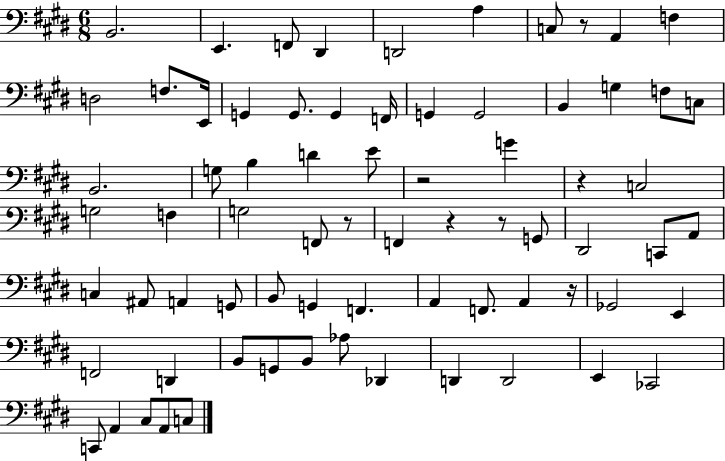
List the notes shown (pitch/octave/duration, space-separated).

B2/h. E2/q. F2/e D#2/q D2/h A3/q C3/e R/e A2/q F3/q D3/h F3/e. E2/s G2/q G2/e. G2/q F2/s G2/q G2/h B2/q G3/q F3/e C3/e B2/h. G3/e B3/q D4/q E4/e R/h G4/q R/q C3/h G3/h F3/q G3/h F2/e R/e F2/q R/q R/e G2/e D#2/h C2/e A2/e C3/q A#2/e A2/q G2/e B2/e G2/q F2/q. A2/q F2/e. A2/q R/s Gb2/h E2/q F2/h D2/q B2/e G2/e B2/e Ab3/e Db2/q D2/q D2/h E2/q Cb2/h C2/e A2/q C#3/e A2/e C3/e